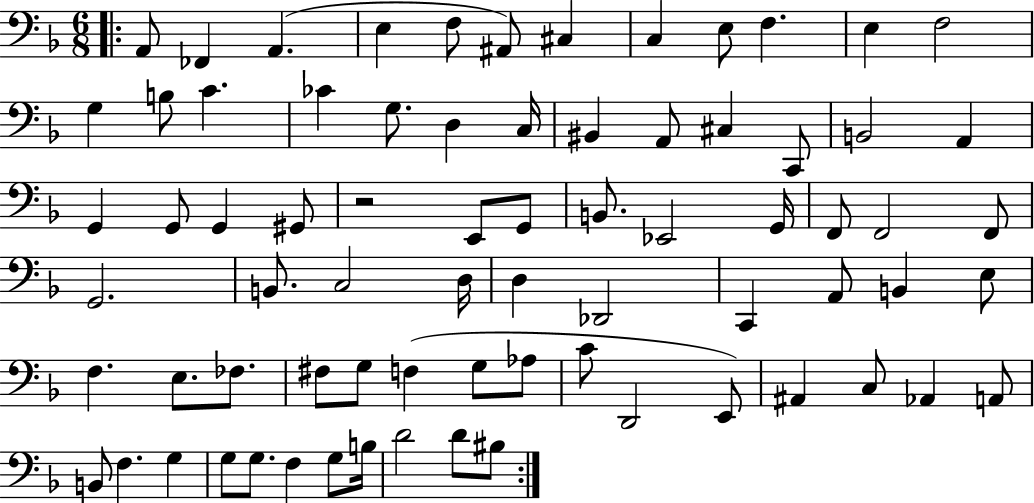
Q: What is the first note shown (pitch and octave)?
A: A2